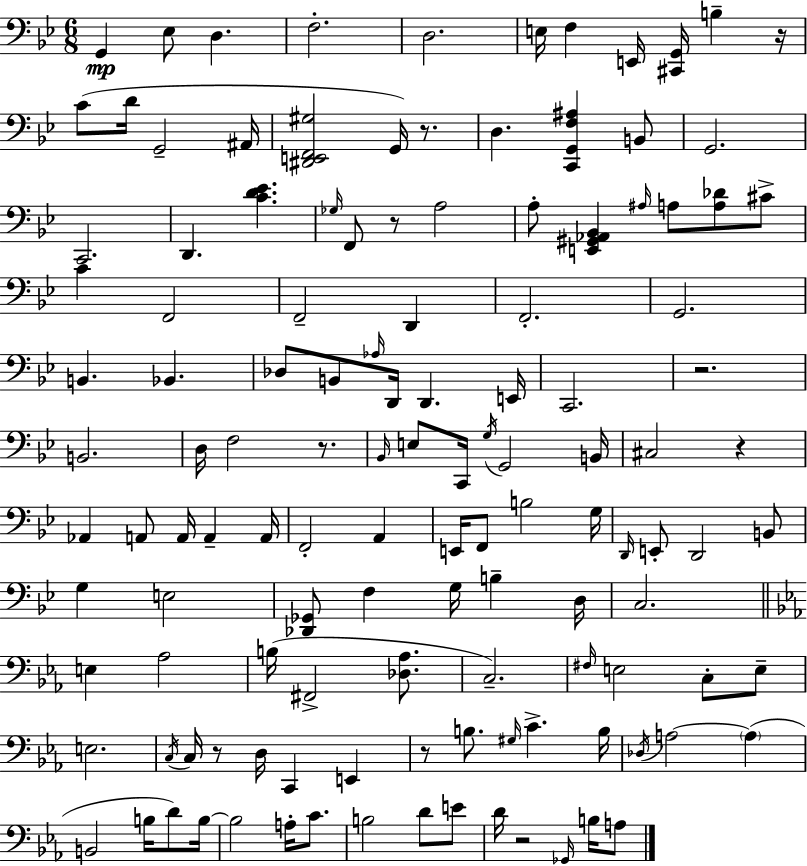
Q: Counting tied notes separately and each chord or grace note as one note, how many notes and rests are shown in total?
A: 126